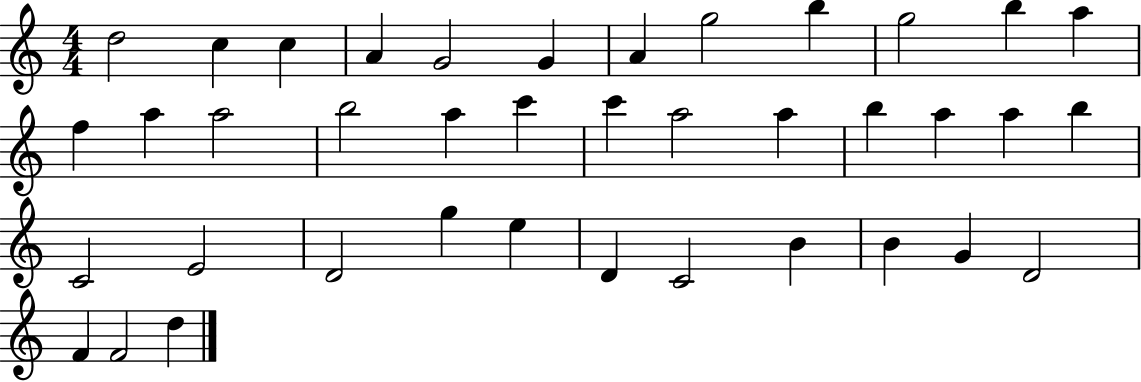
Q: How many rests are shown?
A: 0